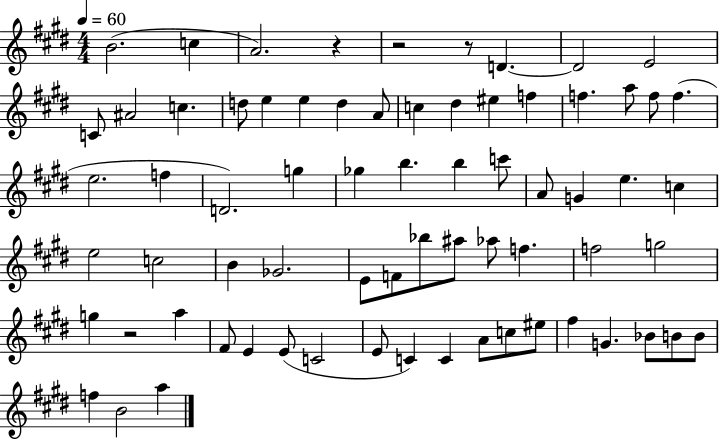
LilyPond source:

{
  \clef treble
  \numericTimeSignature
  \time 4/4
  \key e \major
  \tempo 4 = 60
  b'2.( c''4 | a'2.) r4 | r2 r8 d'4.~ | d'2 e'2 | \break c'8 ais'2 c''4. | d''8 e''4 e''4 d''4 a'8 | c''4 dis''4 eis''4 f''4 | f''4. a''8 f''8 f''4.( | \break e''2. f''4 | d'2.) g''4 | ges''4 b''4. b''4 c'''8 | a'8 g'4 e''4. c''4 | \break e''2 c''2 | b'4 ges'2. | e'8 f'8 bes''8 ais''8 aes''8 f''4. | f''2 g''2 | \break g''4 r2 a''4 | fis'8 e'4 e'8( c'2 | e'8 c'4) c'4 a'8 c''8 eis''8 | fis''4 g'4. bes'8 b'8 b'8 | \break f''4 b'2 a''4 | \bar "|."
}